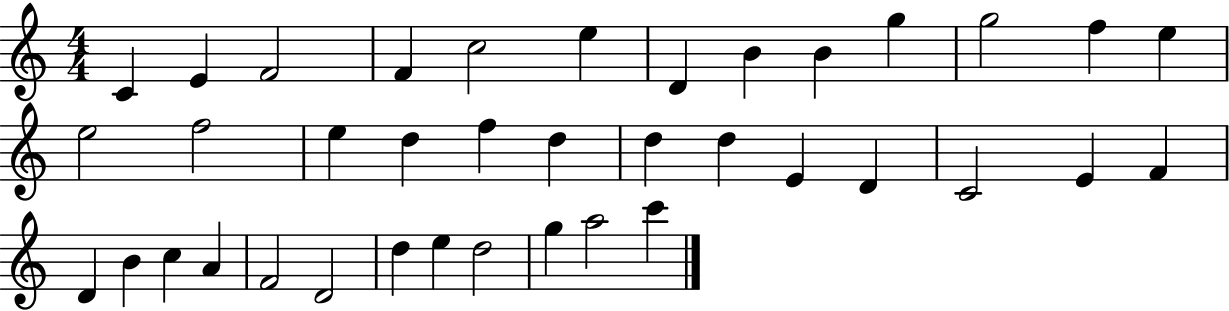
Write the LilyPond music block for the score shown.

{
  \clef treble
  \numericTimeSignature
  \time 4/4
  \key c \major
  c'4 e'4 f'2 | f'4 c''2 e''4 | d'4 b'4 b'4 g''4 | g''2 f''4 e''4 | \break e''2 f''2 | e''4 d''4 f''4 d''4 | d''4 d''4 e'4 d'4 | c'2 e'4 f'4 | \break d'4 b'4 c''4 a'4 | f'2 d'2 | d''4 e''4 d''2 | g''4 a''2 c'''4 | \break \bar "|."
}